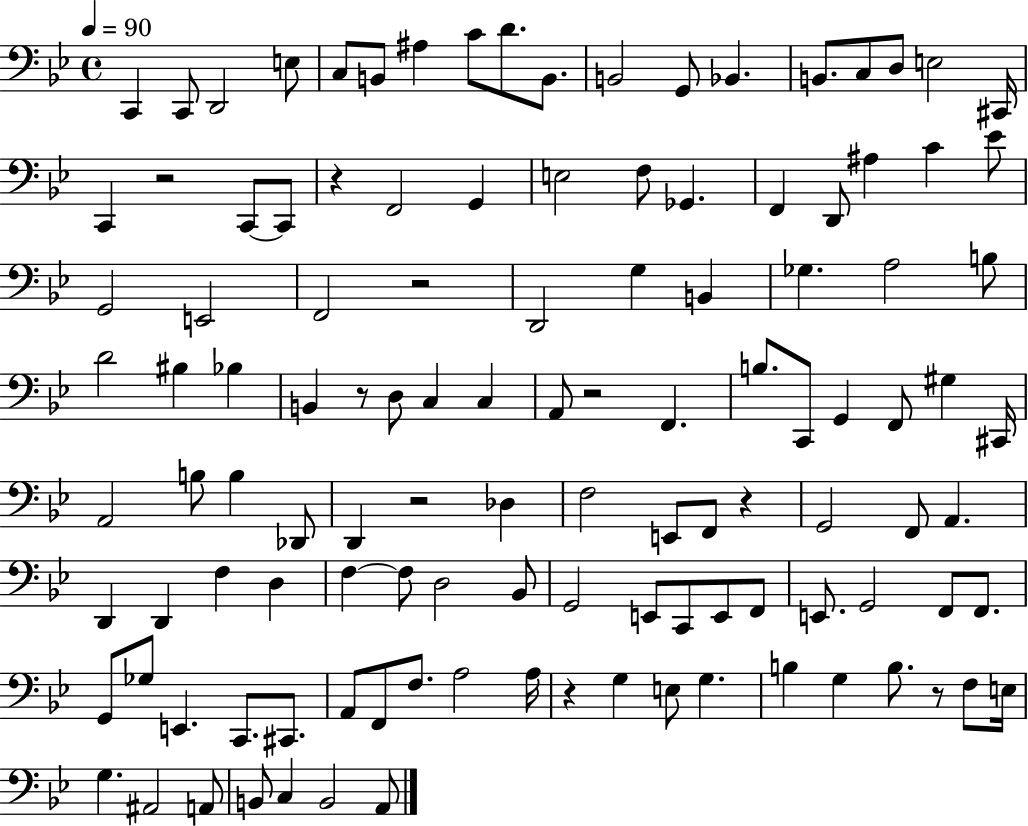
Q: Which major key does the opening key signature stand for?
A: Bb major